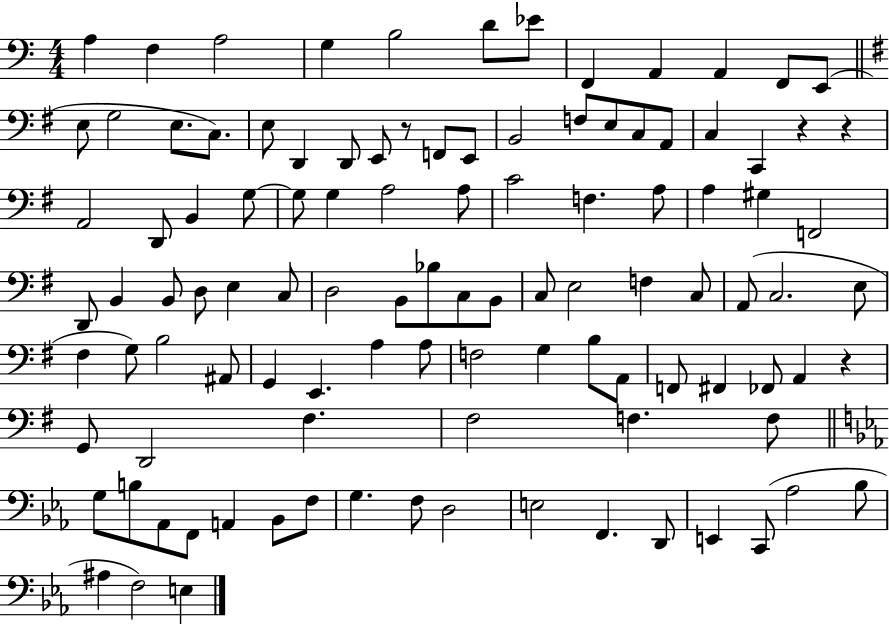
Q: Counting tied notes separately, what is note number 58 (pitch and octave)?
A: C3